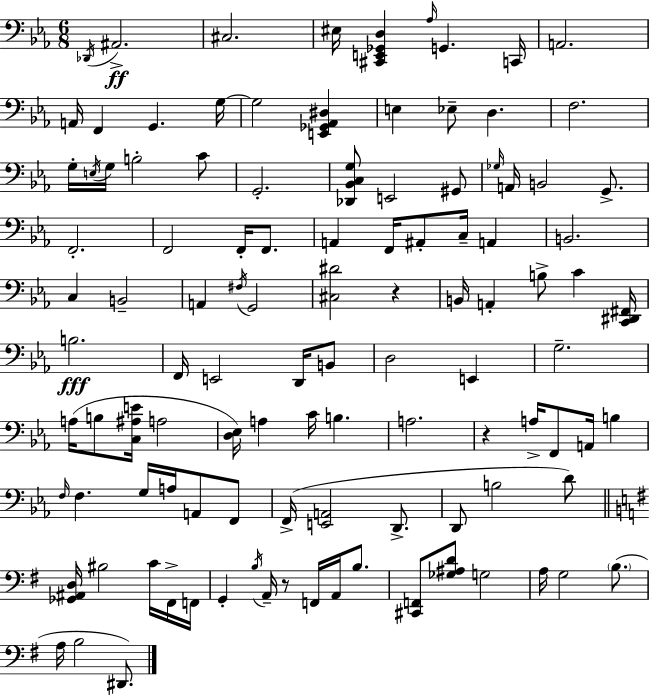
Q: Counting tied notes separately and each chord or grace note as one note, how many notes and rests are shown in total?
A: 109